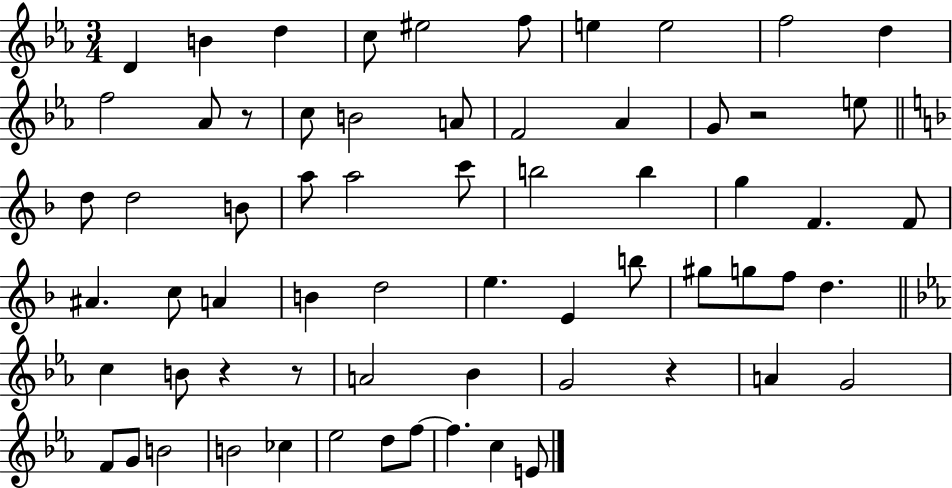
X:1
T:
M:3/4
L:1/8
K:Eb
D2 =B2 d2 | c ^e4 f | =e2 =e4 | f4 d2 |
f4 A z | c =B4 =A | F4 A2 | G z4 =e ||
K:F
d d4 =B | a a4 c' | =b4 =b2 | g2 F3 F |
^A3 c =A2 | =B2 d4 | e3 E2 =b | ^g =g f d3 ||
K:Eb
c2 =B z2 z | =A4 B2 | G4 z2 | =A2 G4 |
F G =B4 | =B4 _c2 | e4 d f- | f3 c2 =E |]